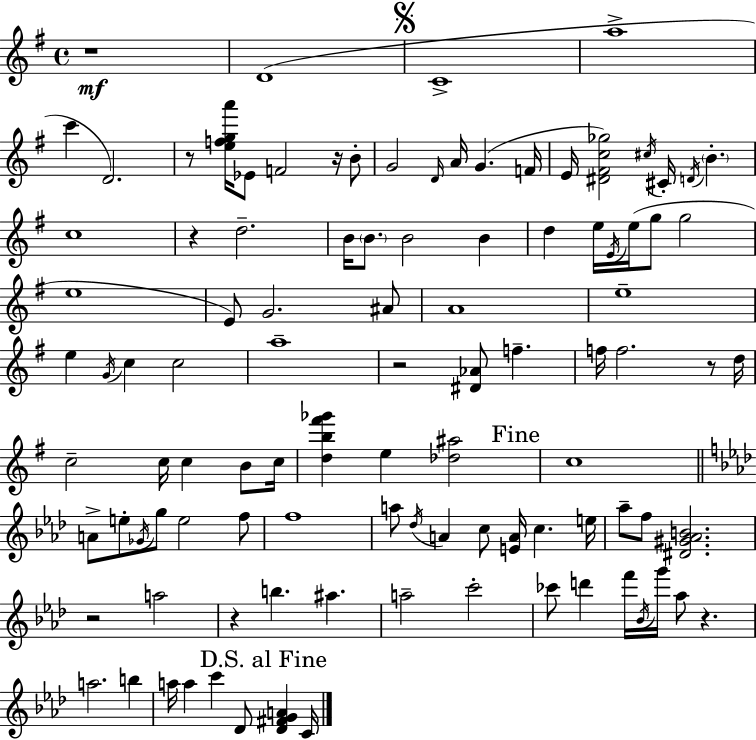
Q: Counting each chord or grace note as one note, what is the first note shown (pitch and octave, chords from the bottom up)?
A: D4